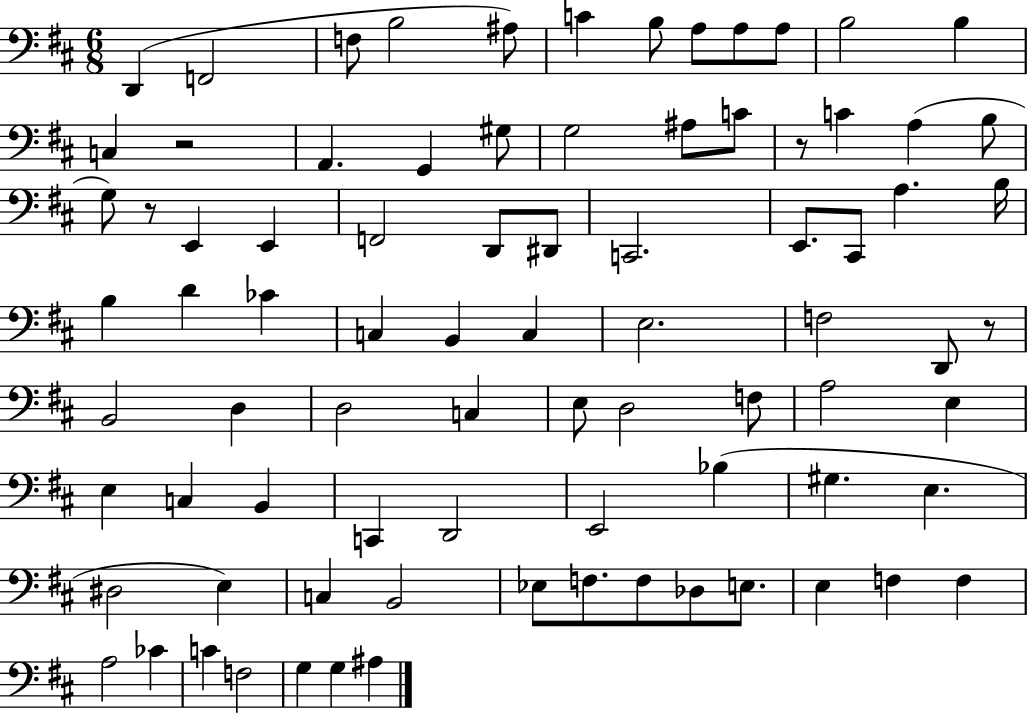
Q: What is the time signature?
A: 6/8